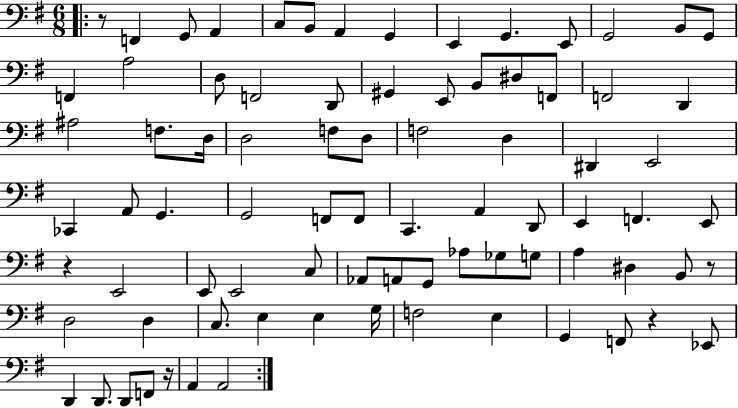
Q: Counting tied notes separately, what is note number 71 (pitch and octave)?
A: Eb2